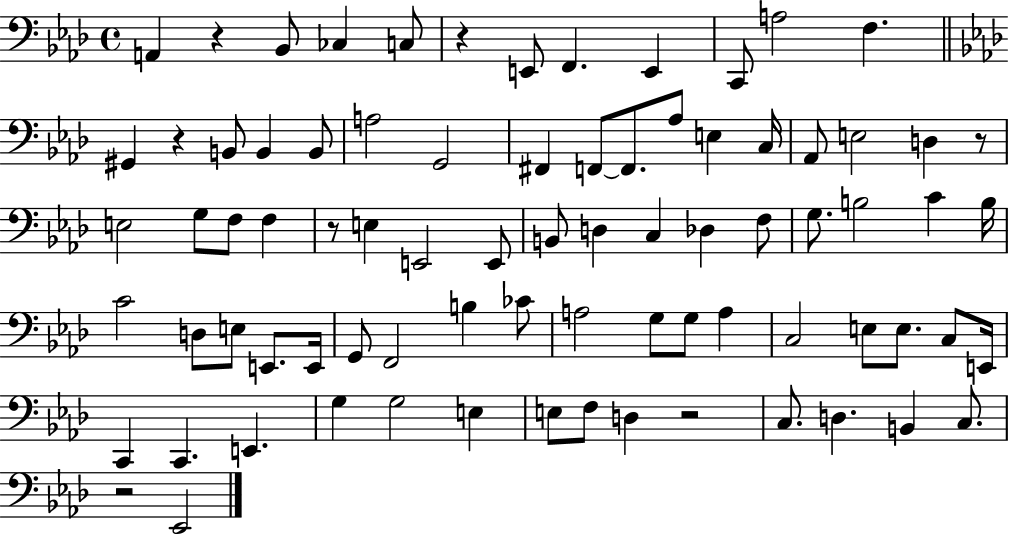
X:1
T:
M:C
L:1/8
K:Ab clef=bass
=A,,2 z2 B,, _C,2 =C, | z2 =E,, F,,3 =E,,2 | C,, =A,4 F,3 ||
K:Ab clef=bass
^G,,2 z2 =B,, =B,,2 =B,, | =A,4 G,,4 | ^F,,2 =F,,- =F,,3/2 A, =E,2 C,/2 | A,, =E,4 =D,2 z |
=E,4 G, F, F,2 | z =E,2 =E,,4 =E,, | =B,, =D,2 C,2 _D,2 F, | G,3/2 =B,4 C2 =B,/2 |
C4 =D, =E, =E,,3/2 =E,,/2 | G,, F,,4 =B,2 _C | =A,4 G, G, =A,2 | C,4 =E, =E,3/2 C, =E,,/2 |
C,,2 C,,3 =E,,3 | G,2 G,4 =E,2 | =E, F, =D,2 z4 | C,3/2 =D,3 =B,,2 C,3/2 |
z4 E,,4 |]